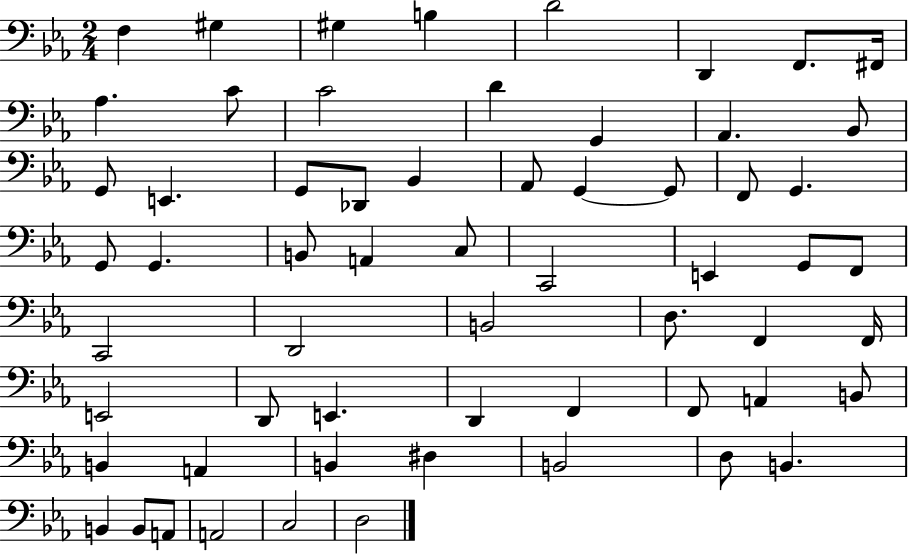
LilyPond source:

{
  \clef bass
  \numericTimeSignature
  \time 2/4
  \key ees \major
  f4 gis4 | gis4 b4 | d'2 | d,4 f,8. fis,16 | \break aes4. c'8 | c'2 | d'4 g,4 | aes,4. bes,8 | \break g,8 e,4. | g,8 des,8 bes,4 | aes,8 g,4~ g,8 | f,8 g,4. | \break g,8 g,4. | b,8 a,4 c8 | c,2 | e,4 g,8 f,8 | \break c,2 | d,2 | b,2 | d8. f,4 f,16 | \break e,2 | d,8 e,4. | d,4 f,4 | f,8 a,4 b,8 | \break b,4 a,4 | b,4 dis4 | b,2 | d8 b,4. | \break b,4 b,8 a,8 | a,2 | c2 | d2 | \break \bar "|."
}